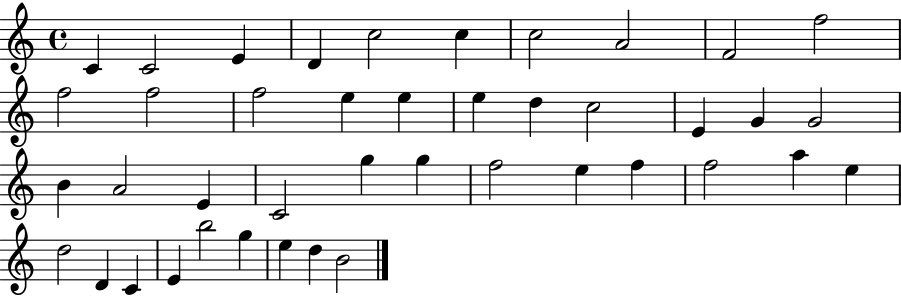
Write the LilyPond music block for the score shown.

{
  \clef treble
  \time 4/4
  \defaultTimeSignature
  \key c \major
  c'4 c'2 e'4 | d'4 c''2 c''4 | c''2 a'2 | f'2 f''2 | \break f''2 f''2 | f''2 e''4 e''4 | e''4 d''4 c''2 | e'4 g'4 g'2 | \break b'4 a'2 e'4 | c'2 g''4 g''4 | f''2 e''4 f''4 | f''2 a''4 e''4 | \break d''2 d'4 c'4 | e'4 b''2 g''4 | e''4 d''4 b'2 | \bar "|."
}